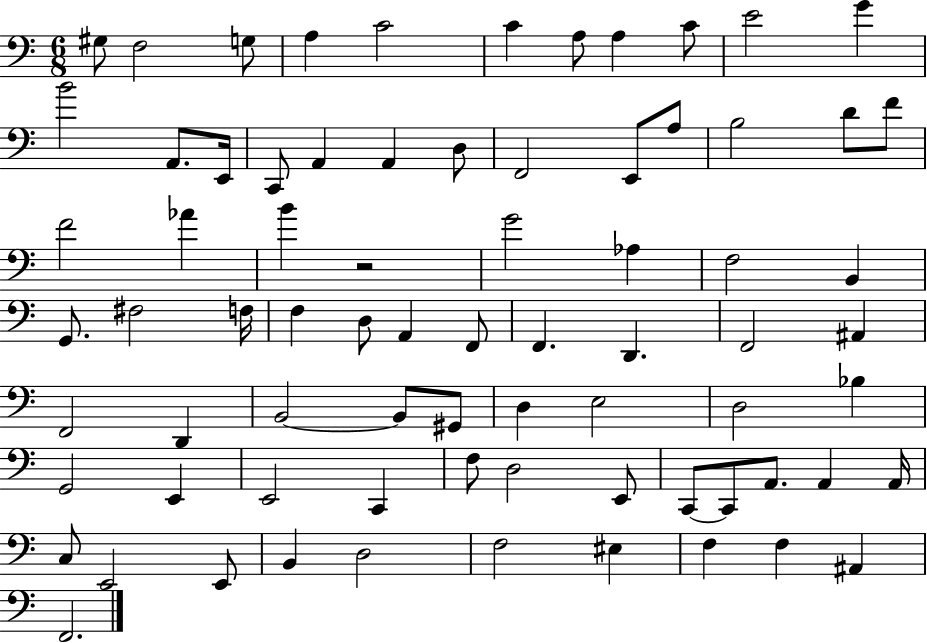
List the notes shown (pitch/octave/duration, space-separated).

G#3/e F3/h G3/e A3/q C4/h C4/q A3/e A3/q C4/e E4/h G4/q B4/h A2/e. E2/s C2/e A2/q A2/q D3/e F2/h E2/e A3/e B3/h D4/e F4/e F4/h Ab4/q B4/q R/h G4/h Ab3/q F3/h B2/q G2/e. F#3/h F3/s F3/q D3/e A2/q F2/e F2/q. D2/q. F2/h A#2/q F2/h D2/q B2/h B2/e G#2/e D3/q E3/h D3/h Bb3/q G2/h E2/q E2/h C2/q F3/e D3/h E2/e C2/e C2/e A2/e. A2/q A2/s C3/e E2/h E2/e B2/q D3/h F3/h E#3/q F3/q F3/q A#2/q F2/h.